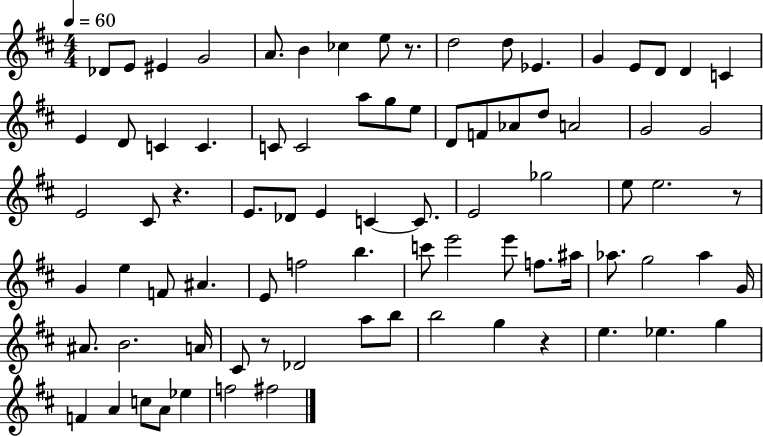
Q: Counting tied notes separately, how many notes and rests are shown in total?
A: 83